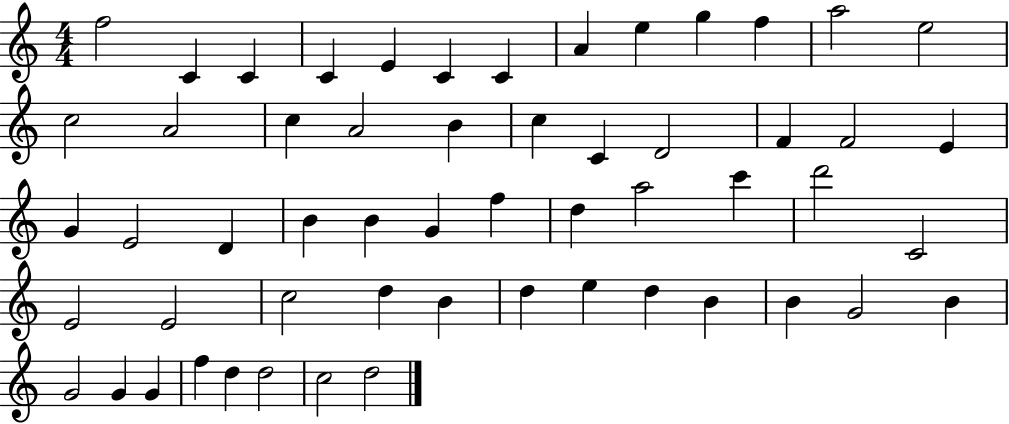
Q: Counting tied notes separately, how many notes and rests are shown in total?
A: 56